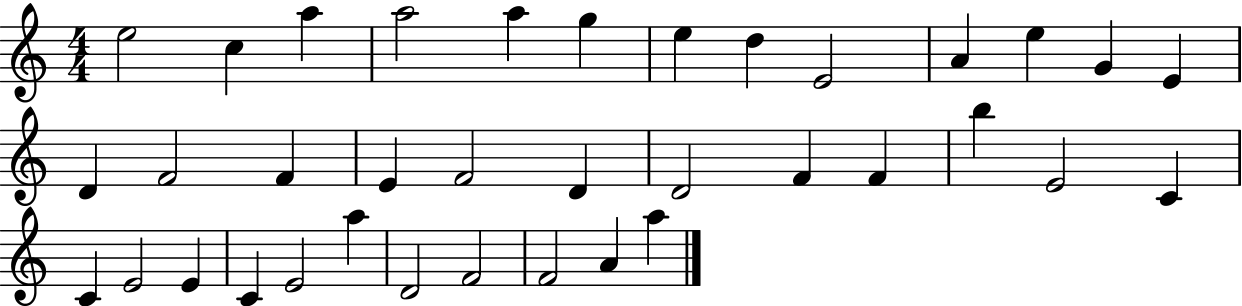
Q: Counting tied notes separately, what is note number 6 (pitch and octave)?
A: G5